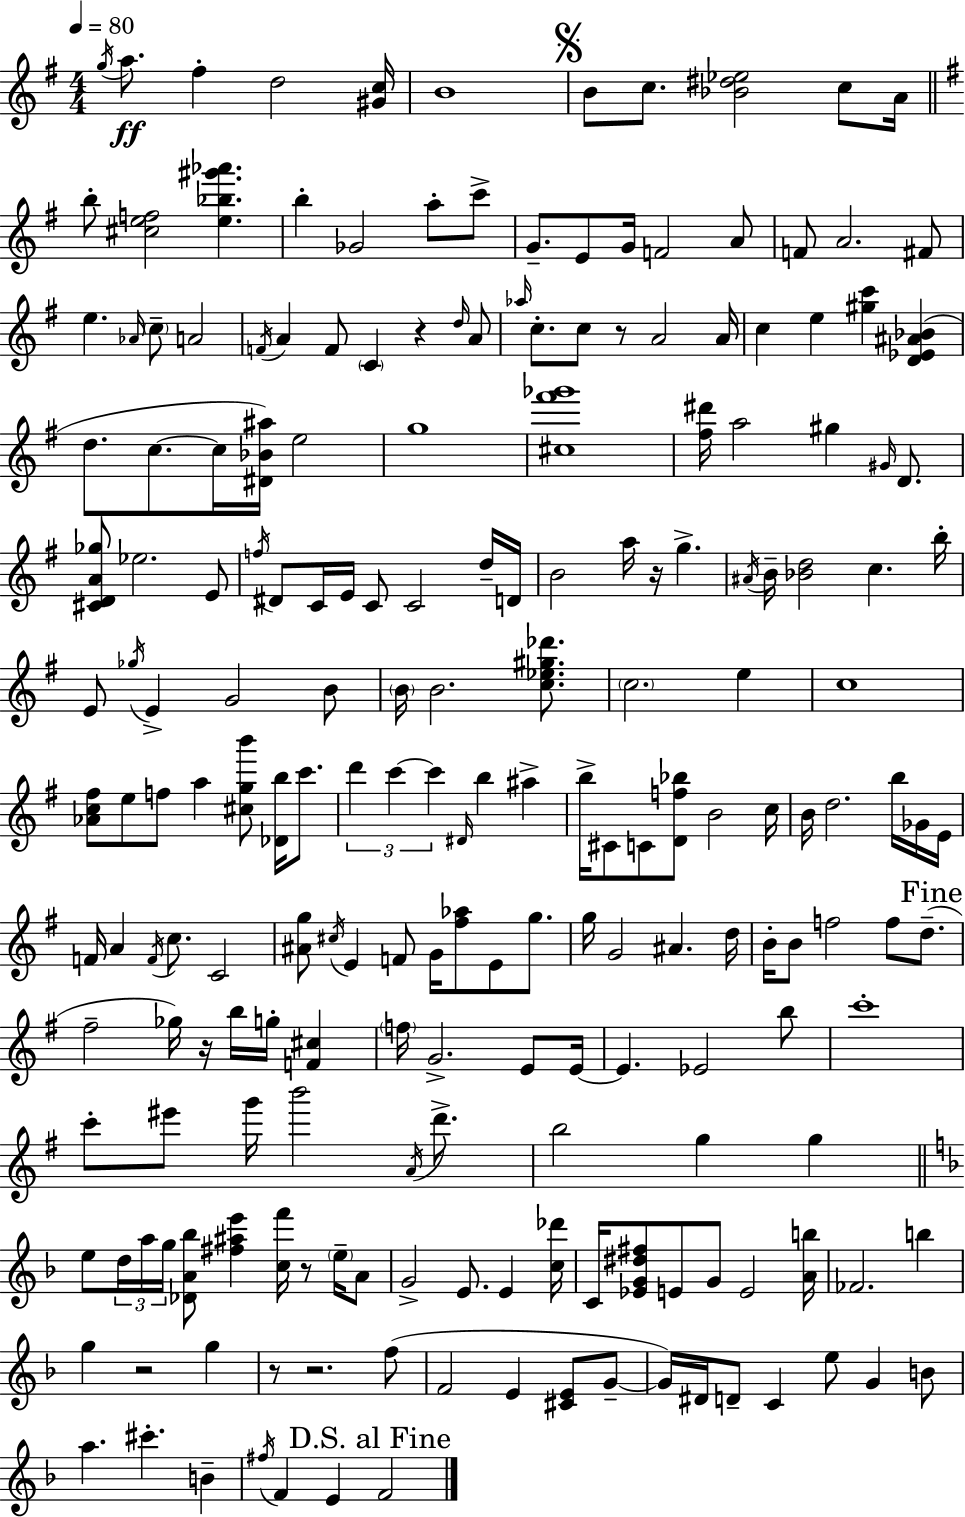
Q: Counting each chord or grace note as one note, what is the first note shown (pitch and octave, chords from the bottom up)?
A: G5